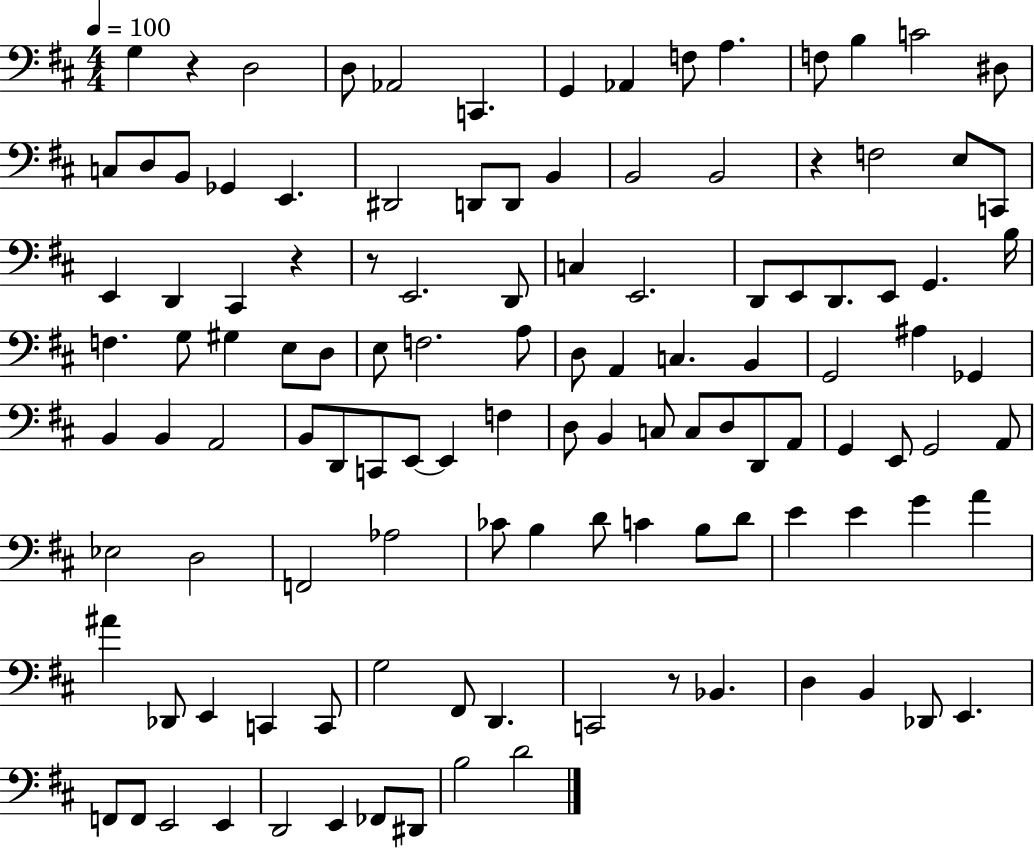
{
  \clef bass
  \numericTimeSignature
  \time 4/4
  \key d \major
  \tempo 4 = 100
  g4 r4 d2 | d8 aes,2 c,4. | g,4 aes,4 f8 a4. | f8 b4 c'2 dis8 | \break c8 d8 b,8 ges,4 e,4. | dis,2 d,8 d,8 b,4 | b,2 b,2 | r4 f2 e8 c,8 | \break e,4 d,4 cis,4 r4 | r8 e,2. d,8 | c4 e,2. | d,8 e,8 d,8. e,8 g,4. b16 | \break f4. g8 gis4 e8 d8 | e8 f2. a8 | d8 a,4 c4. b,4 | g,2 ais4 ges,4 | \break b,4 b,4 a,2 | b,8 d,8 c,8 e,8~ e,4 f4 | d8 b,4 c8 c8 d8 d,8 a,8 | g,4 e,8 g,2 a,8 | \break ees2 d2 | f,2 aes2 | ces'8 b4 d'8 c'4 b8 d'8 | e'4 e'4 g'4 a'4 | \break ais'4 des,8 e,4 c,4 c,8 | g2 fis,8 d,4. | c,2 r8 bes,4. | d4 b,4 des,8 e,4. | \break f,8 f,8 e,2 e,4 | d,2 e,4 fes,8 dis,8 | b2 d'2 | \bar "|."
}